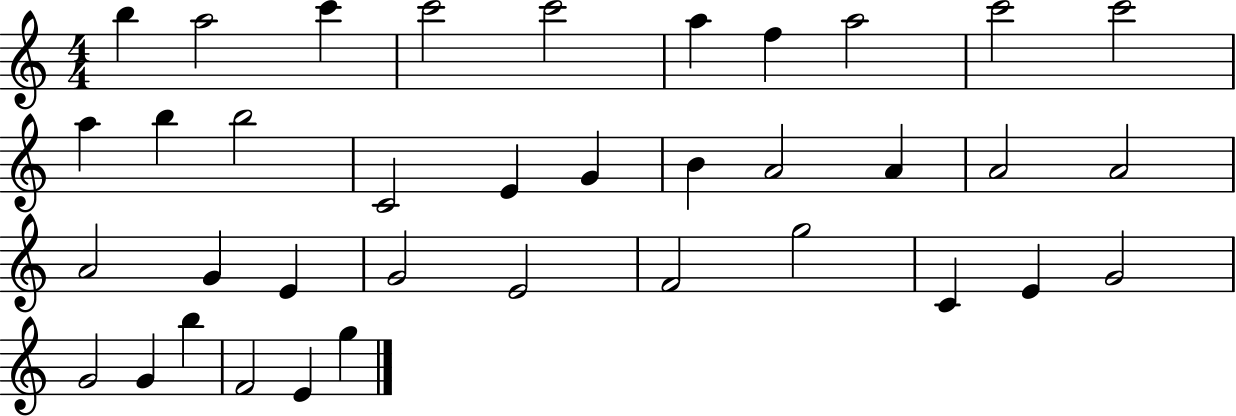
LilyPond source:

{
  \clef treble
  \numericTimeSignature
  \time 4/4
  \key c \major
  b''4 a''2 c'''4 | c'''2 c'''2 | a''4 f''4 a''2 | c'''2 c'''2 | \break a''4 b''4 b''2 | c'2 e'4 g'4 | b'4 a'2 a'4 | a'2 a'2 | \break a'2 g'4 e'4 | g'2 e'2 | f'2 g''2 | c'4 e'4 g'2 | \break g'2 g'4 b''4 | f'2 e'4 g''4 | \bar "|."
}